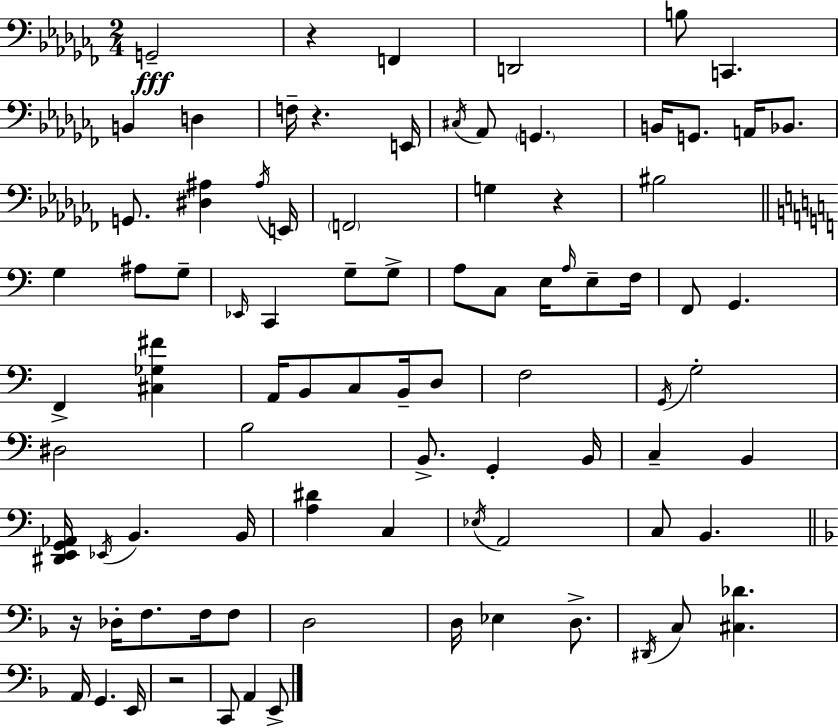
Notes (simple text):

G2/h R/q F2/q D2/h B3/e C2/q. B2/q D3/q F3/s R/q. E2/s {C#3/s} Ab2/e G2/q. B2/s G2/e. A2/s Bb2/e. G2/e. [D#3,A#3]/q {A#3/s} E2/s F2/h G3/q R/q B#3/h G3/q A#3/e G3/e {Eb2/s} C2/q G3/e G3/e A3/e C3/e E3/s {A3/s} E3/e F3/s F2/e G2/q. F2/q [C#3,Gb3,F#4]/q A2/s B2/e C3/e B2/s D3/e F3/h {G2/s} G3/h D#3/h B3/h B2/e. G2/q B2/s C3/q B2/q [D#2,E2,G2,Ab2]/s {Eb2/s} B2/q. B2/s [A3,D#4]/q C3/q {Eb3/s} A2/h C3/e B2/q. R/s Db3/s F3/e. F3/s F3/e D3/h D3/s Eb3/q D3/e. {D#2/s} C3/e [C#3,Db4]/q. A2/s G2/q. E2/s R/h C2/e A2/q E2/e